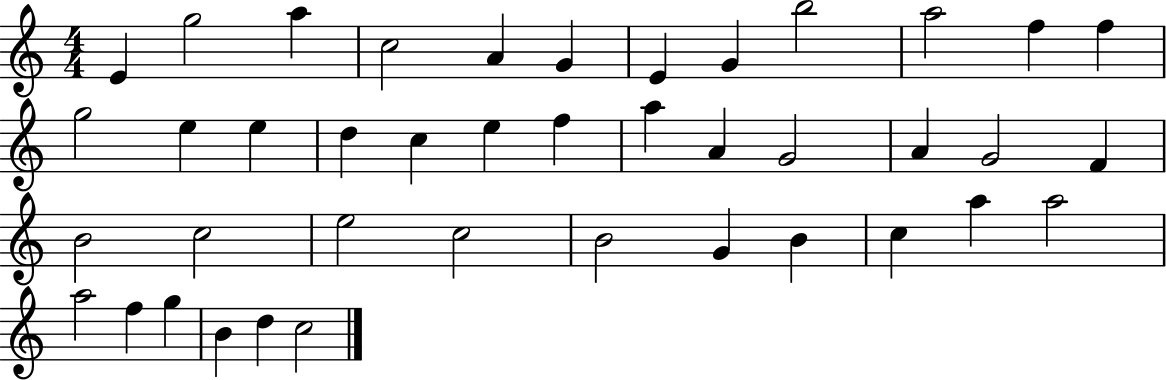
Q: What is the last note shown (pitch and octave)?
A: C5